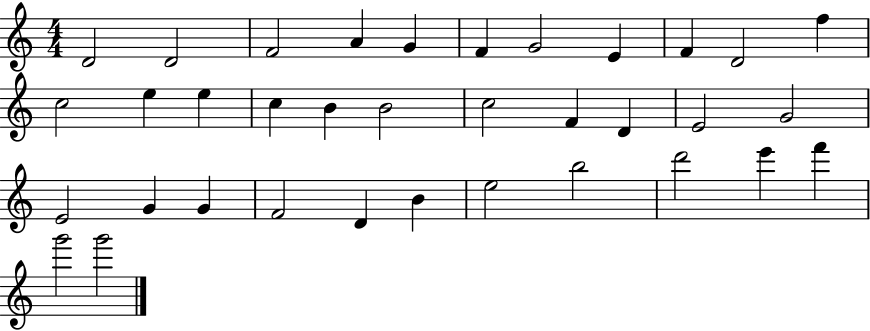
{
  \clef treble
  \numericTimeSignature
  \time 4/4
  \key c \major
  d'2 d'2 | f'2 a'4 g'4 | f'4 g'2 e'4 | f'4 d'2 f''4 | \break c''2 e''4 e''4 | c''4 b'4 b'2 | c''2 f'4 d'4 | e'2 g'2 | \break e'2 g'4 g'4 | f'2 d'4 b'4 | e''2 b''2 | d'''2 e'''4 f'''4 | \break g'''2 g'''2 | \bar "|."
}